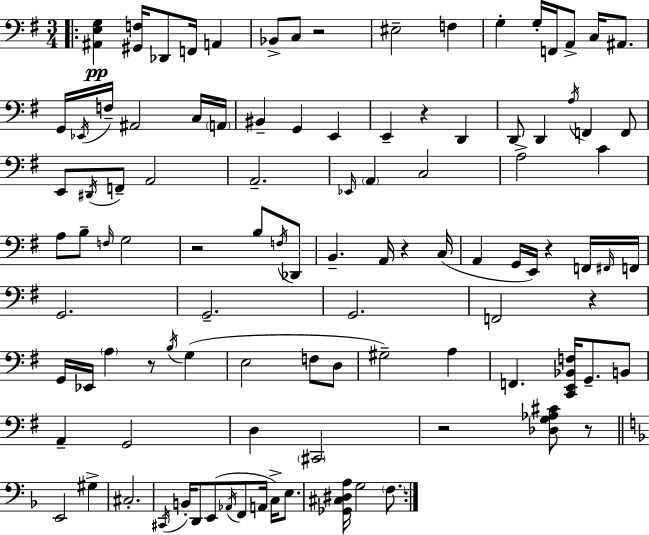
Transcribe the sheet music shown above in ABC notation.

X:1
T:
M:3/4
L:1/8
K:G clef=bass
|: !pp![^A,,E,G,]2 [^G,,=F,]/2 _D,, =F,,/2 =A,,2 | !accent!_B,, C, z4 | !tenuto!^E,4 =F,2 | .G,2 .G,/2 =F,,/2 !accent!A,, C,/2 ^A,,3/2 |
G,,/2 {/_E,,/2} !tenuto!=F,/2 ^A,,4 C,/2 =A,,/2 | !tenuto!^B,,2 G,,2 E,,2 | !tenuto!E,,2 z2 D,,2 | D,, D,,2 {/A,/2} =F,,2 =F,, |
E,, {/^D,,/2} !tenuto!=F,, A,,4 | !tenuto!A,,6 | {_E,,/2} A,,2 C,4 | !accent!A,4 C2 |
A, !tenuto!B, {=F,/2} G,4 | z4 B, {/=F,/2} _D,, | !tenuto!B,,3 A,,/2 z2 (C,/2 | A,,2 G,,/2 E,,/2) z2 =F,,/2 {^F,,/2} =F,,/2 |
G,,6 | !tenuto!G,,6 | G,,6 | =F,,4 z2 |
G,,/2 _E,,/2 A,2 z {/B,/2} (G,2 | E,4 =F, D, | !tenuto!^G,4) A,2 | =F,,3 [C,,E,,_B,,=F,]/2 !tenuto!G,,3/2 =B,, |
!tenuto!A,,2 G,,4 | D,2 ^C,,4 | z4 [_D,G,_A,^C] z ||
K:Dm clef=bass
E,,4 !accent!^G,2 | .^C,6 | {/^C,,/2} .=B,,/2 D,, (E,, {/_A,,/2} F,, =A,,/2 !accent!=C,/2) E,3/2 | [_G,,^C,^D,A,]/2 =G,4 F,3/2 :|